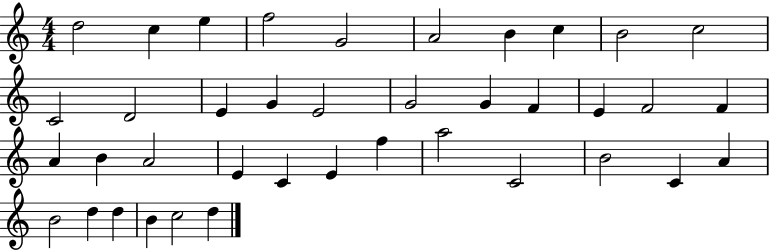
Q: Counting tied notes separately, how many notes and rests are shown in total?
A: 39